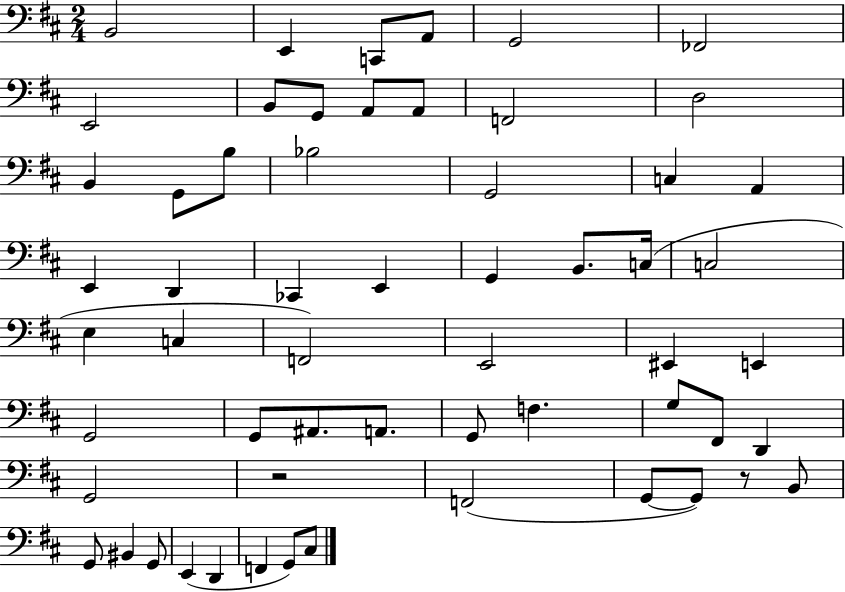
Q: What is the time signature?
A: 2/4